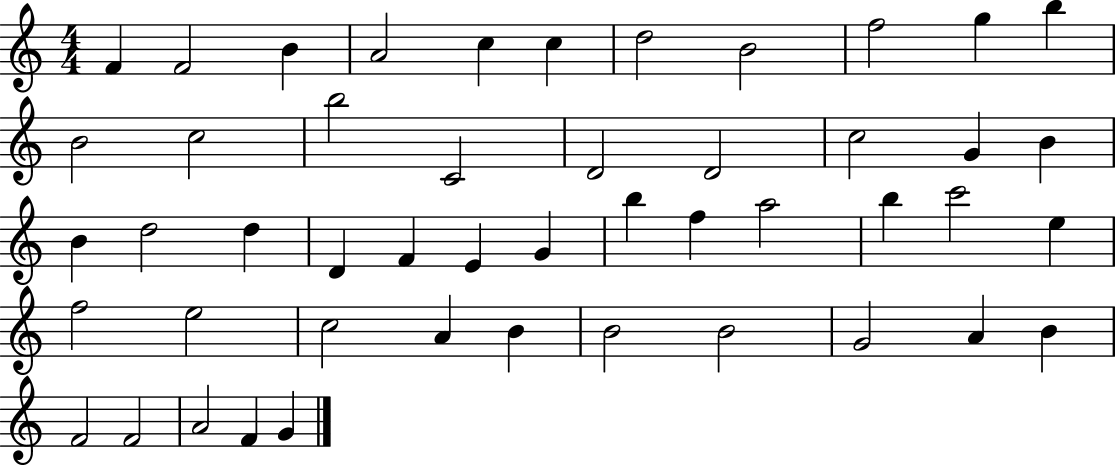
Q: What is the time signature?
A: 4/4